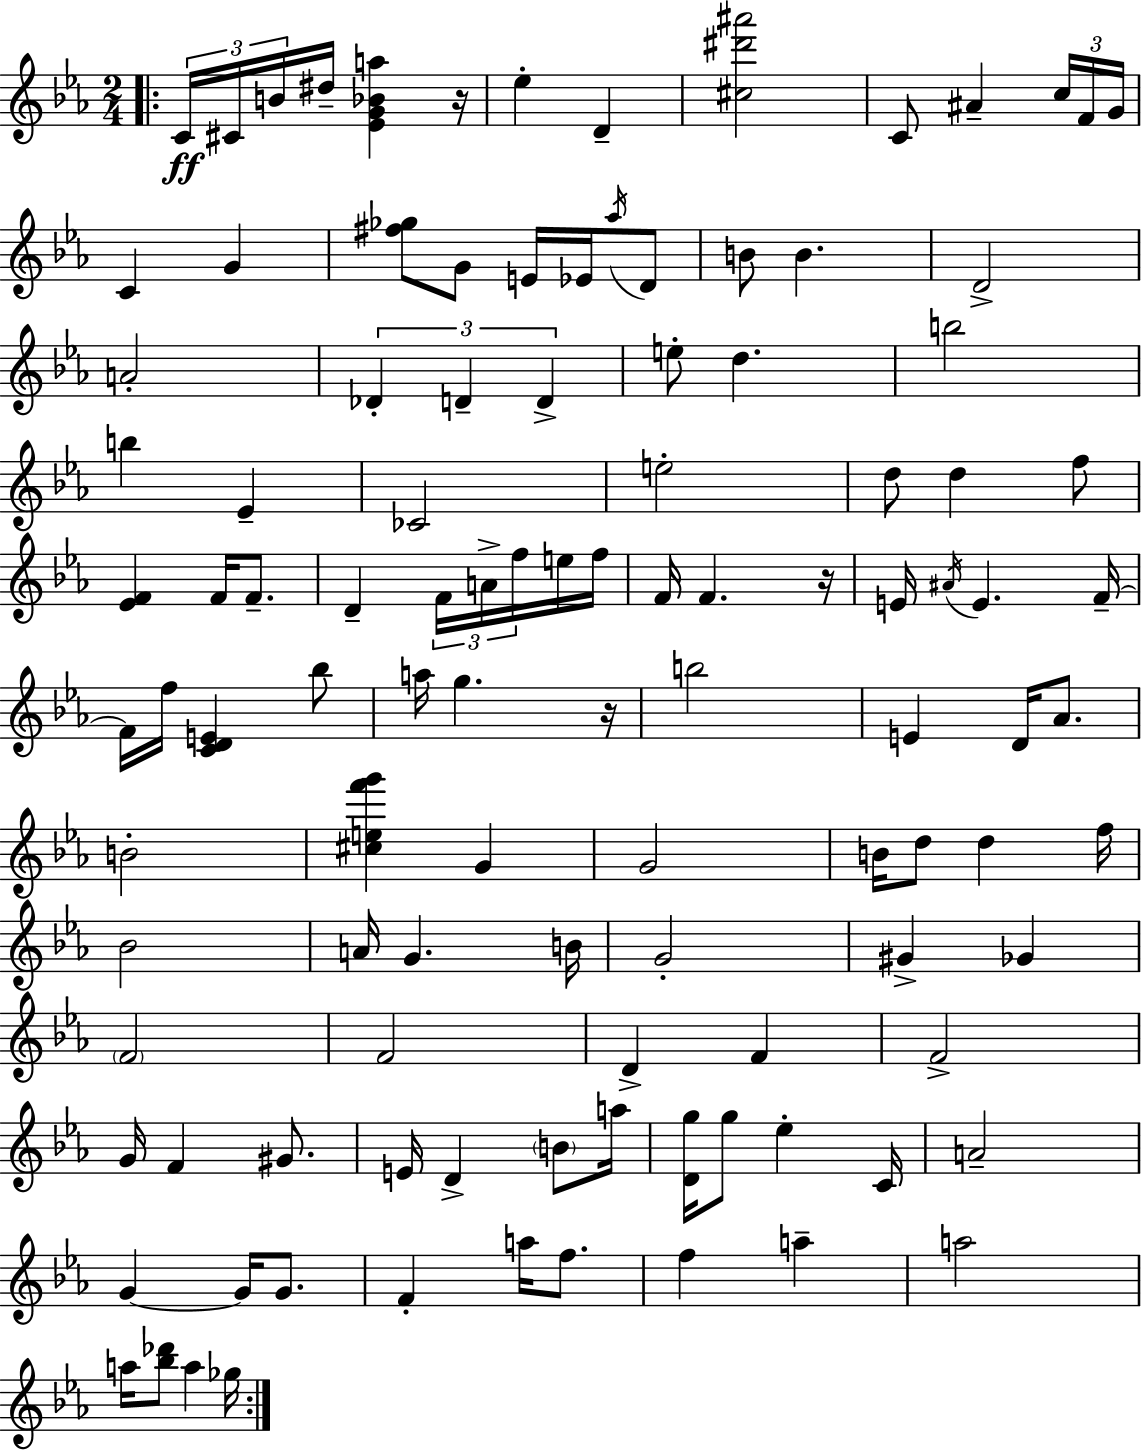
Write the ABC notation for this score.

X:1
T:
M:2/4
L:1/8
K:Cm
|: (3!ff!C/2 ^C/2 =B/2 !tenuto!^d/2 [EG_B=a]2 z/2 | .e2 !tenuto!D2 | [^c^d'^a']4 | C !tenuto!^A2 (3c/2 F/2 G/2 |
C2 G2 | [^f_g] =G =E/2 _E/2 {/a/2} D | =B =B3 | !accent!D4 |
.=A4 | (3._D2 !tenuto!=D2 !accent!=D2 | .=e d3 | =b4 |
=b2 !tenuto!E2 | _C4 | .=e4 | d d2 f |
[EF]2 F/2 !tenuto!F3/2 | !tenuto!D2 (3F/2 !accent!=A/2 f/2 =e/2 f/2 | F/2 F3 z/2 | =E/2 {/^A/2} =E3 !tenuto!F/2- |
F/2 f/2 [CD=E]2 b | =a/2 g3 z/2 | =b4 | =E2 D/2 A3/2 |
.=B4 | [^c=ef'g']2 G2 | G4 | =B/2 d d2 f/2 |
B4 | =A/2 G3 =B/2 | .G4 | !accent!^G2 _G2 |
F4 | F4 | !accent!D2 F2 | !accent!F4 |
G/2 F2 ^G3/2 | =E/2 !accent!D2 =B =a/2 | [Dg]/2 g .e2 C/2 | !tenuto!=A4 |
G2- G/2 G3/2 | .F2 =a/2 f3/2 | f2 !tenuto!=a2 | =a4 |
=a/2 [b_d'] =a2 _g/2 :|